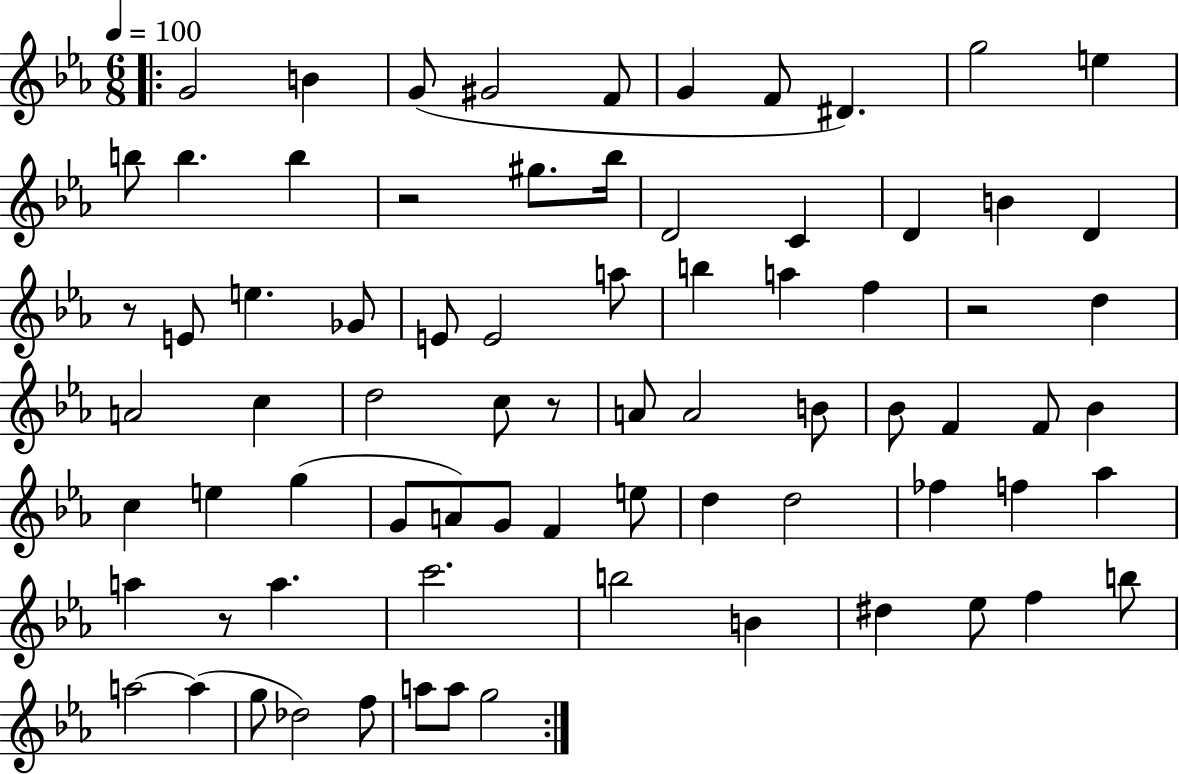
{
  \clef treble
  \numericTimeSignature
  \time 6/8
  \key ees \major
  \tempo 4 = 100
  \repeat volta 2 { \bar ".|:" g'2 b'4 | g'8( gis'2 f'8 | g'4 f'8 dis'4.) | g''2 e''4 | \break b''8 b''4. b''4 | r2 gis''8. bes''16 | d'2 c'4 | d'4 b'4 d'4 | \break r8 e'8 e''4. ges'8 | e'8 e'2 a''8 | b''4 a''4 f''4 | r2 d''4 | \break a'2 c''4 | d''2 c''8 r8 | a'8 a'2 b'8 | bes'8 f'4 f'8 bes'4 | \break c''4 e''4 g''4( | g'8 a'8) g'8 f'4 e''8 | d''4 d''2 | fes''4 f''4 aes''4 | \break a''4 r8 a''4. | c'''2. | b''2 b'4 | dis''4 ees''8 f''4 b''8 | \break a''2~ a''4( | g''8 des''2) f''8 | a''8 a''8 g''2 | }
}